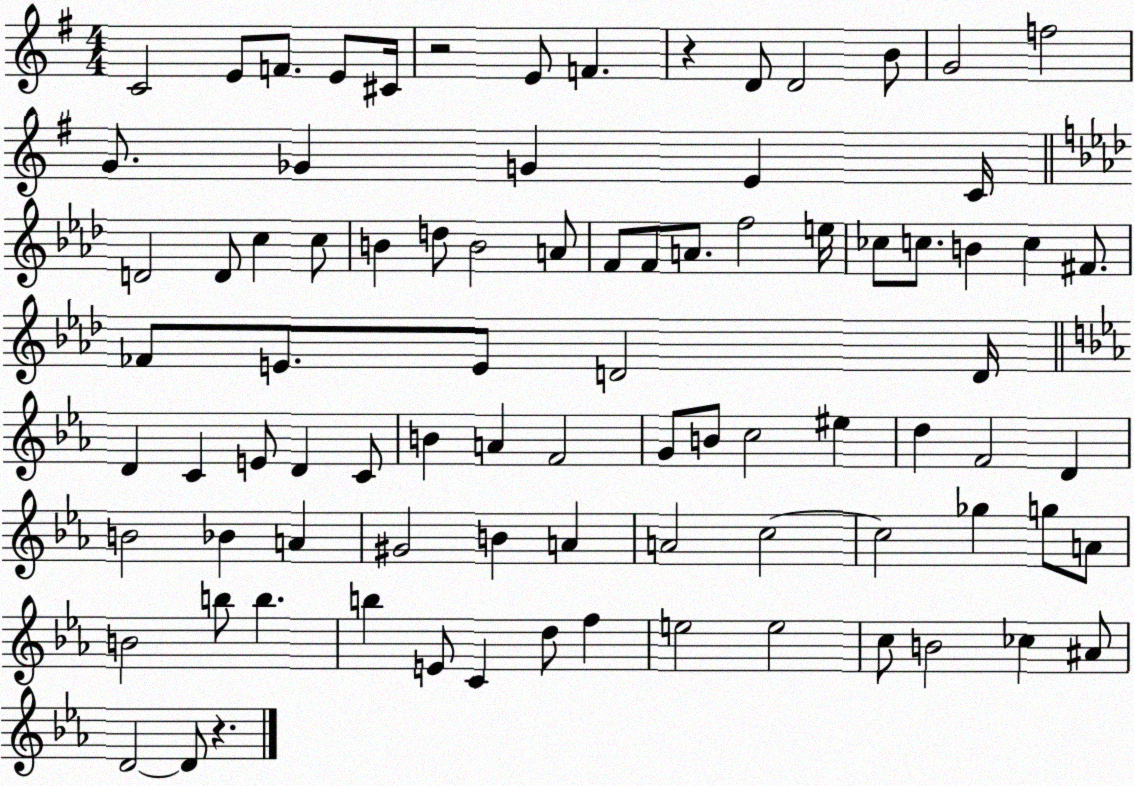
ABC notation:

X:1
T:
M:4/4
L:1/8
K:G
C4 E =F3/2 E ^C/2 | z4 E =F3 | z2 D D4 B | G4 =f4 |
G3/2 _G2 =G2 E2 C/2 ||
K:Ab
=D4 =D c2 c | =B2 =d =B4 =A | F F =A3/2 f4 =e/2 | _c =c3/2 =B2 =c2 ^F3/2 |
_F =E3/2 =E =D4 =D/2 ||
K:Eb
D2 C2 =E D2 C | =B2 =A2 F4 | G =B c4 ^e2 | d2 F4 D2 |
=B4 _B2 =A2 | ^G4 =B2 =A2 | =A4 c4- | c4 _g2 =g =A |
=B4 =b =b3 | =b2 =E C2 d f2 | =e4 =e4 | c =B4 _c2 ^A |
D4- D z3 |]